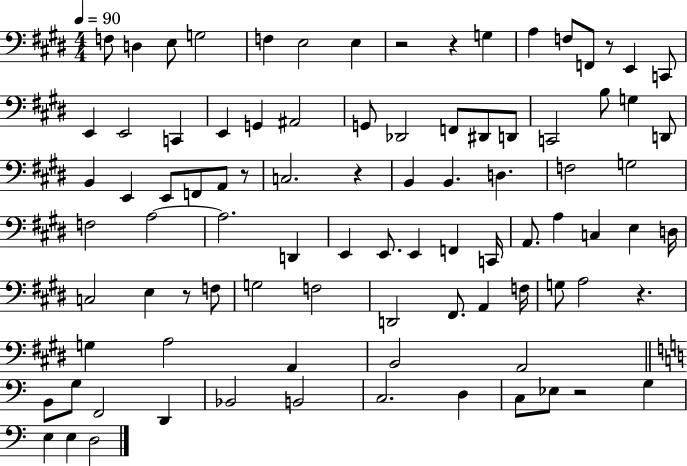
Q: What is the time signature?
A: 4/4